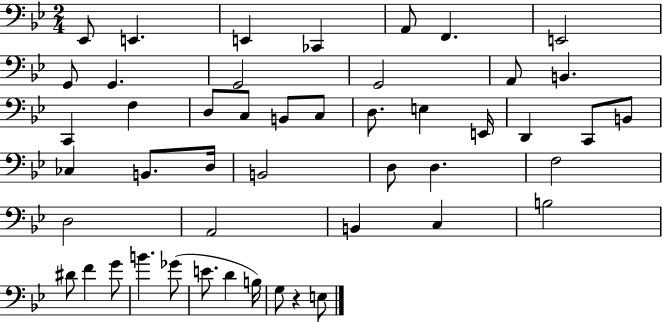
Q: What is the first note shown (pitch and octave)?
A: Eb2